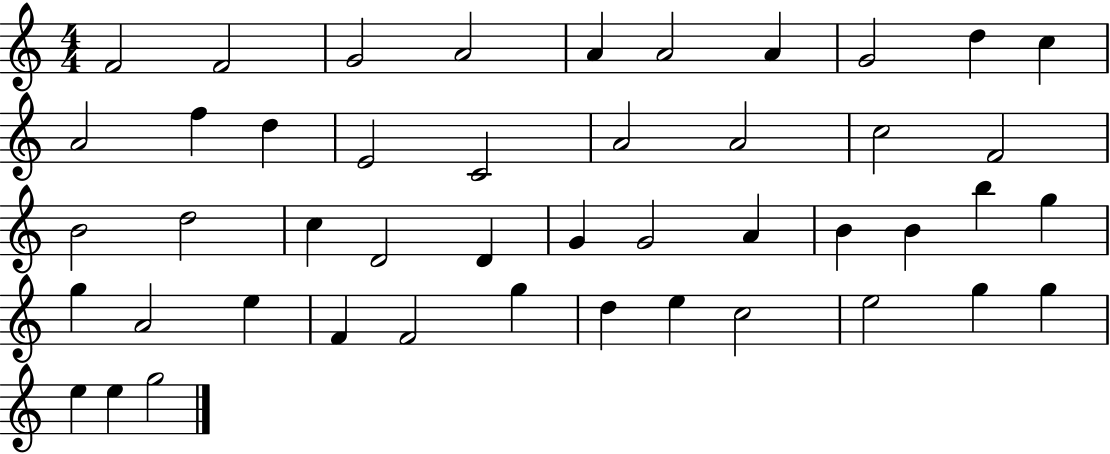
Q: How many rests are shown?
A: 0